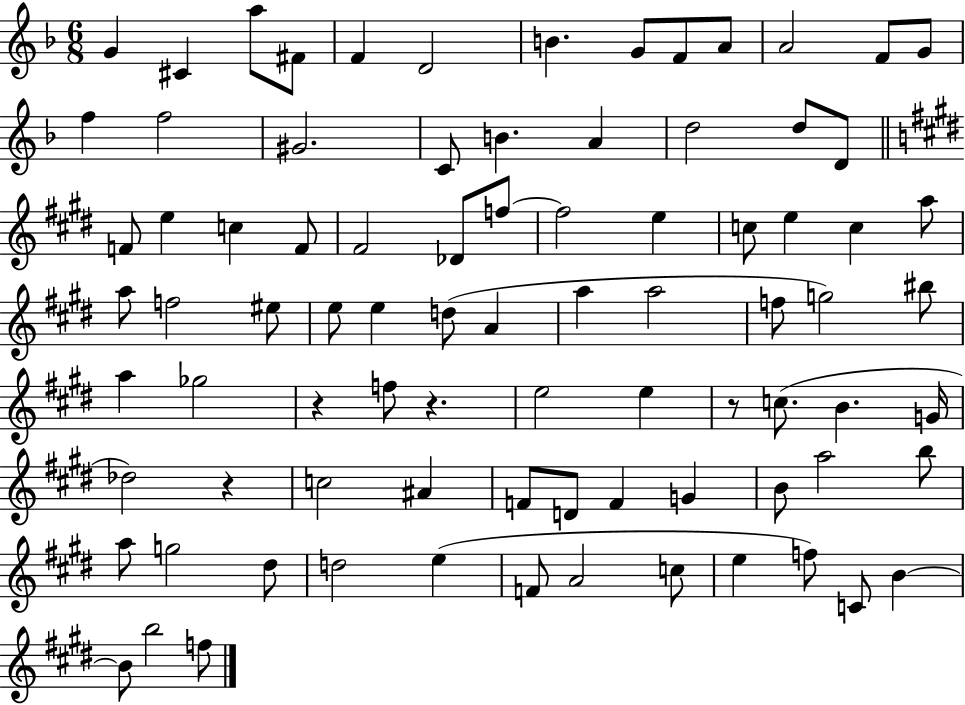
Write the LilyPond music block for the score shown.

{
  \clef treble
  \numericTimeSignature
  \time 6/8
  \key f \major
  g'4 cis'4 a''8 fis'8 | f'4 d'2 | b'4. g'8 f'8 a'8 | a'2 f'8 g'8 | \break f''4 f''2 | gis'2. | c'8 b'4. a'4 | d''2 d''8 d'8 | \break \bar "||" \break \key e \major f'8 e''4 c''4 f'8 | fis'2 des'8 f''8~ | f''2 e''4 | c''8 e''4 c''4 a''8 | \break a''8 f''2 eis''8 | e''8 e''4 d''8( a'4 | a''4 a''2 | f''8 g''2) bis''8 | \break a''4 ges''2 | r4 f''8 r4. | e''2 e''4 | r8 c''8.( b'4. g'16 | \break des''2) r4 | c''2 ais'4 | f'8 d'8 f'4 g'4 | b'8 a''2 b''8 | \break a''8 g''2 dis''8 | d''2 e''4( | f'8 a'2 c''8 | e''4 f''8) c'8 b'4~ | \break b'8 b''2 f''8 | \bar "|."
}